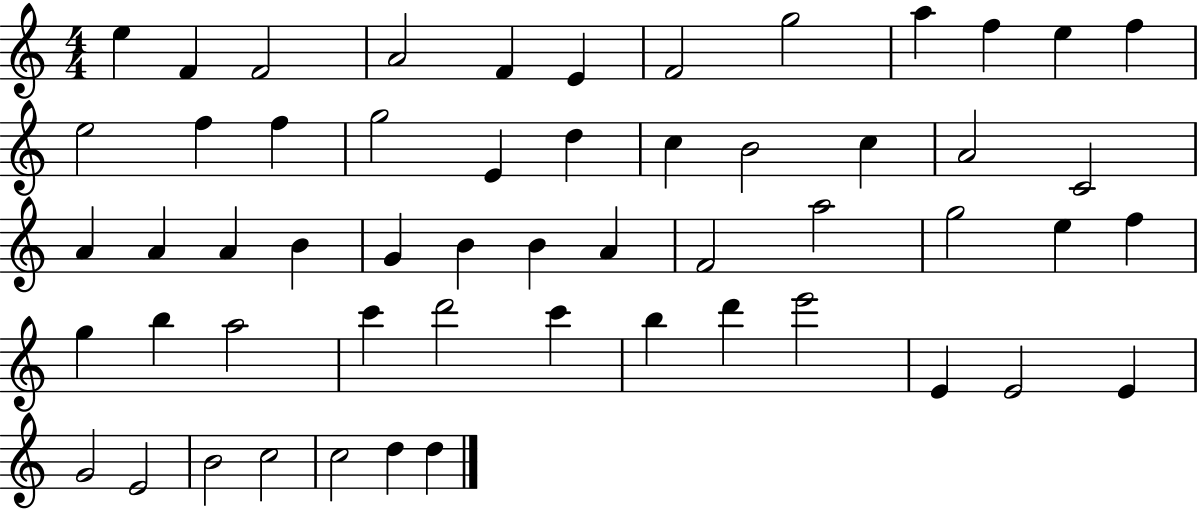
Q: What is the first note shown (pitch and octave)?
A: E5